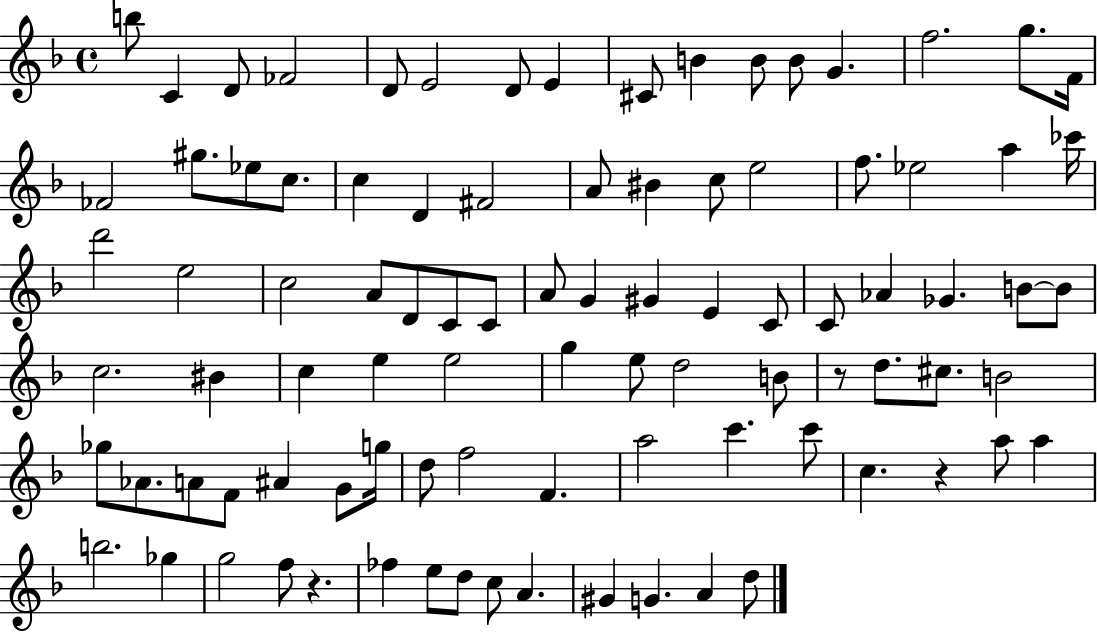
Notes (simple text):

B5/e C4/q D4/e Fb4/h D4/e E4/h D4/e E4/q C#4/e B4/q B4/e B4/e G4/q. F5/h. G5/e. F4/s Fb4/h G#5/e. Eb5/e C5/e. C5/q D4/q F#4/h A4/e B#4/q C5/e E5/h F5/e. Eb5/h A5/q Cb6/s D6/h E5/h C5/h A4/e D4/e C4/e C4/e A4/e G4/q G#4/q E4/q C4/e C4/e Ab4/q Gb4/q. B4/e B4/e C5/h. B#4/q C5/q E5/q E5/h G5/q E5/e D5/h B4/e R/e D5/e. C#5/e. B4/h Gb5/e Ab4/e. A4/e F4/e A#4/q G4/e G5/s D5/e F5/h F4/q. A5/h C6/q. C6/e C5/q. R/q A5/e A5/q B5/h. Gb5/q G5/h F5/e R/q. Fb5/q E5/e D5/e C5/e A4/q. G#4/q G4/q. A4/q D5/e